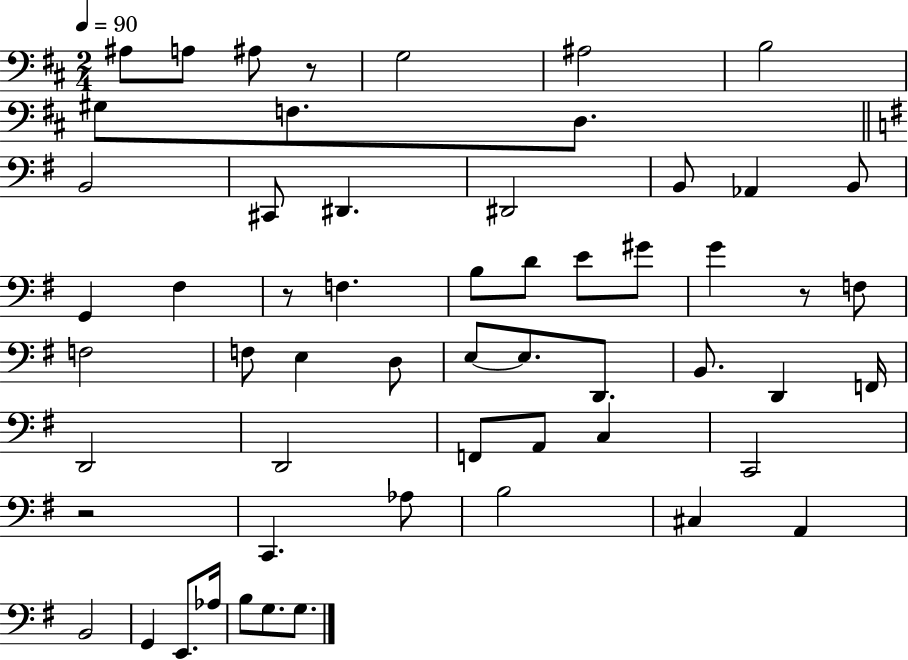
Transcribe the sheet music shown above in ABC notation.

X:1
T:
M:2/4
L:1/8
Q:1/4=90
K:D clef=bass
^A, =A, ^A, z | G,4 | ^A,4 | B,4 |
^G, =F,3/2 D,3/2 ||
K:G clef=bass
B,,4 | ^C,, ^D,,3 | ^D,,4 | B,, _A,,2 B,, |
G,,2 F,2 | z =F,3 | B, D E ^G | G2 z =F, |
=F,4 | =F, E,2 D, | E,- E,3/2 D,,3/2 | B,,3/2 D,,2 =F,,/2 |
D,,4 | D,,4 | =F,, A,, C,2 | C,,4 |
z4 | C,,3 _A, | B,4 | ^C,2 A,,2 |
B,,4 | G,,2 E,,3/2 _A,/2 | B, G,3/2 G,3/2 |]